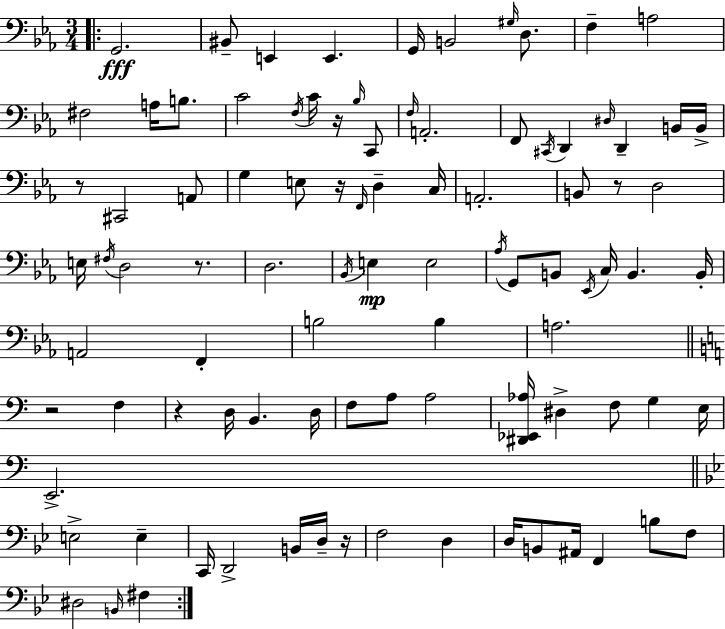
G2/h. B#2/e E2/q E2/q. G2/s B2/h {G#3/s} D3/e. F3/q A3/h F#3/h A3/s B3/e. C4/h {F3/s} C4/s R/s {Bb3/s} C2/e {F3/s} A2/h. F2/e {C#2/s} D2/q {D#3/s} D2/q B2/s B2/s R/e C#2/h A2/e G3/q E3/e R/s {F2/s} D3/q C3/s A2/h. B2/e R/e D3/h E3/s {F#3/s} D3/h R/e. D3/h. {Bb2/s} E3/q E3/h {Ab3/s} G2/e B2/e {Eb2/s} C3/s B2/q. B2/s A2/h F2/q B3/h B3/q A3/h. R/h F3/q R/q D3/s B2/q. D3/s F3/e A3/e A3/h [D#2,Eb2,Ab3]/s D#3/q F3/e G3/q E3/s E2/h. E3/h E3/q C2/s D2/h B2/s D3/s R/s F3/h D3/q D3/s B2/e A#2/s F2/q B3/e F3/e D#3/h {B2/s} F#3/q